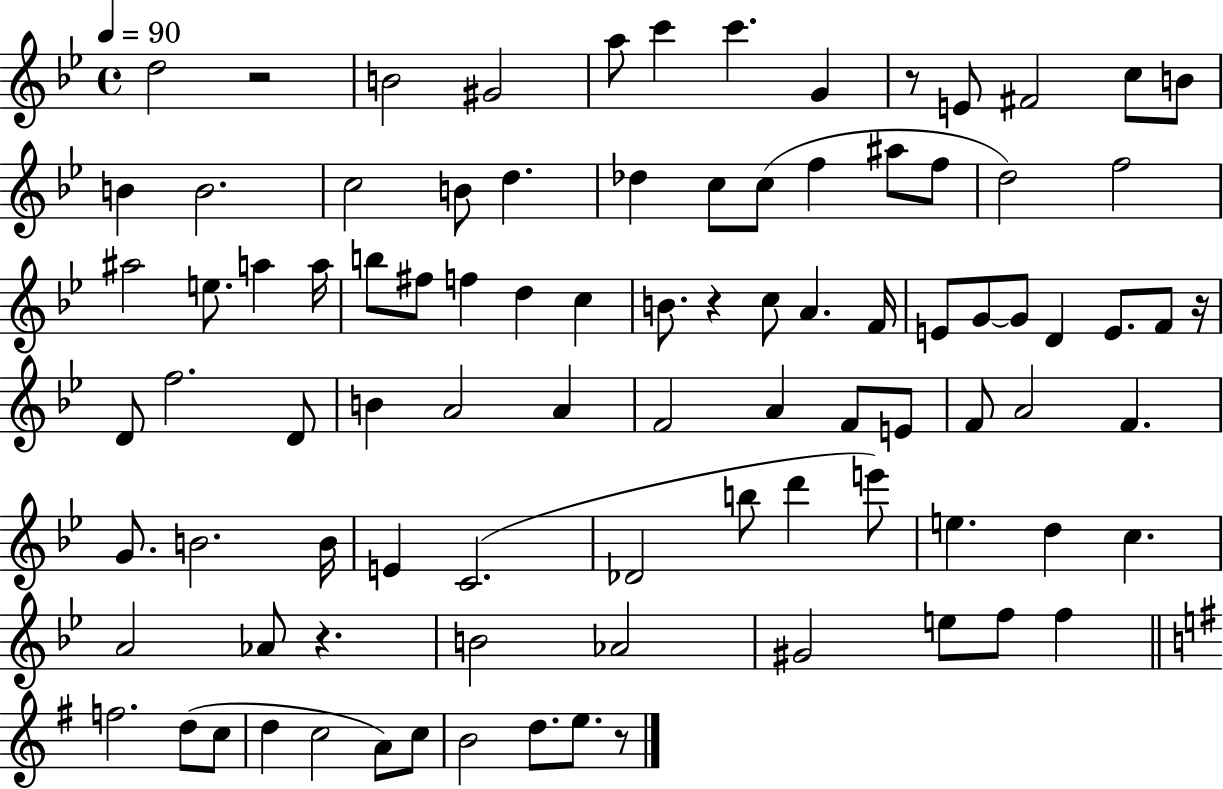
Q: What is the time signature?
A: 4/4